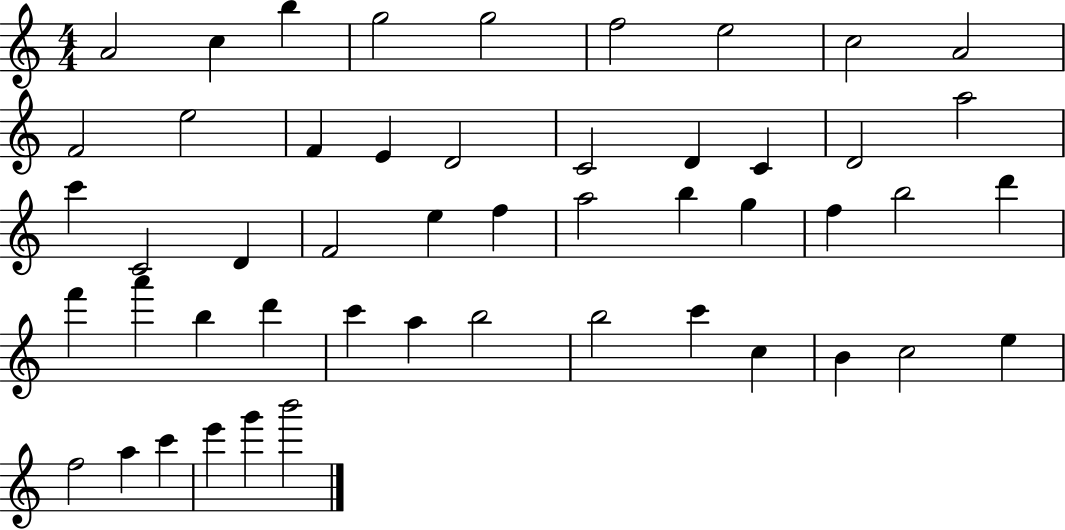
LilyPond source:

{
  \clef treble
  \numericTimeSignature
  \time 4/4
  \key c \major
  a'2 c''4 b''4 | g''2 g''2 | f''2 e''2 | c''2 a'2 | \break f'2 e''2 | f'4 e'4 d'2 | c'2 d'4 c'4 | d'2 a''2 | \break c'''4 c'2 d'4 | f'2 e''4 f''4 | a''2 b''4 g''4 | f''4 b''2 d'''4 | \break f'''4 a'''4 b''4 d'''4 | c'''4 a''4 b''2 | b''2 c'''4 c''4 | b'4 c''2 e''4 | \break f''2 a''4 c'''4 | e'''4 g'''4 b'''2 | \bar "|."
}